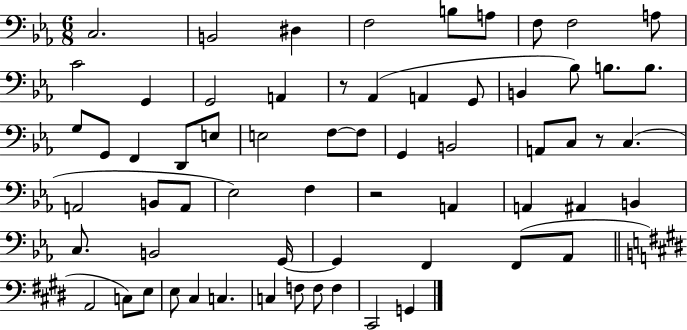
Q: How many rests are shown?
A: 3